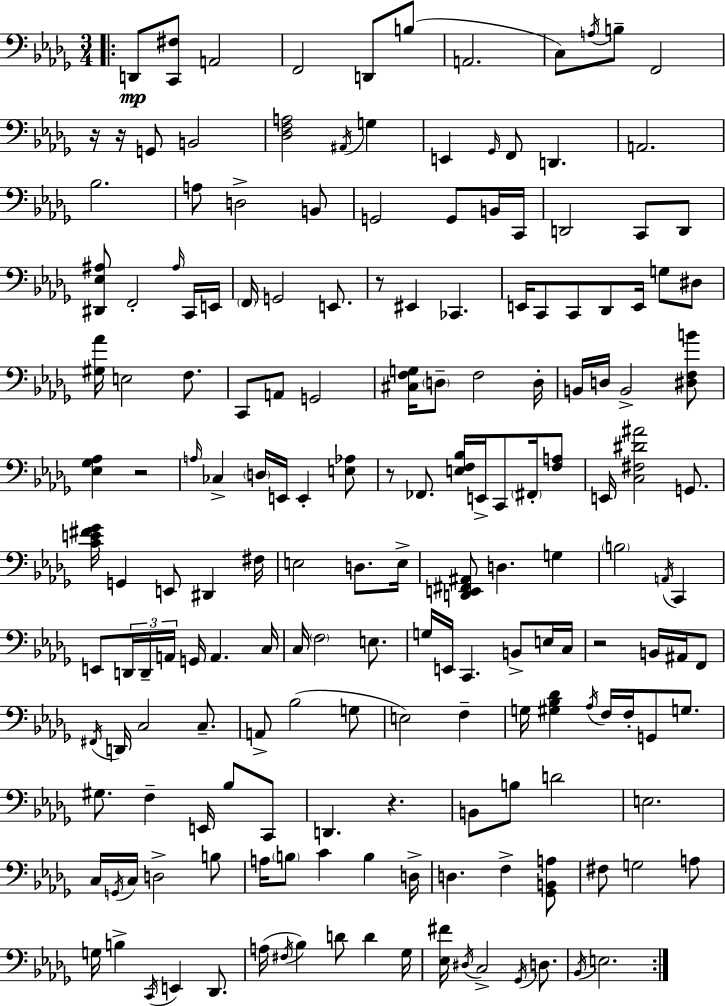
{
  \clef bass
  \numericTimeSignature
  \time 3/4
  \key bes \minor
  \repeat volta 2 { \bar ".|:" d,8\mp <c, fis>8 a,2 | f,2 d,8 b8( | a,2. | c8) \acciaccatura { a16 } b8-- f,2 | \break r16 r16 g,8 b,2 | <des f a>2 \acciaccatura { ais,16 } g4 | e,4 \grace { ges,16 } f,8 d,4. | a,2. | \break bes2. | a8 d2-> b,8 | g,2 g,8 b,16 c,16 | d,2 c,8 d,8 | \break <dis, ees ais>8 f,2-. \grace { ais16 } c,16 e,16 | \parenthesize f,16 g,2 e,8. | r8 eis,4 ces,4. | e,16 c,8 c,8 des,8 e,16 g8 dis8 | \break <gis aes'>16 e2 f8. | c,8 a,8 g,2 | <cis f g>16 \parenthesize d8-- f2 d16-. | b,16 d16 b,2-> <dis f b'>8 | \break <ees ges aes>4 r2 | \grace { a16 } ces4-> \parenthesize d16 e,16 e,4-. <e aes>8 | r8 fes,8. <e f bes>16 e,16-> c,8 \parenthesize fis,16-. <f a>8 | e,16 <c fis dis' ais'>2 g,8. | \break <c' e' fis' ges'>16 g,4 e,8 dis,4 fis16 | e2 d8. e16-> | <d, e, fis, ais,>8 d4. g4 | \parenthesize b2 \acciaccatura { a,16 } c,4 | \break e,8 \tuplet 3/2 { d,16 d,16-- a,16 } g,16 a,4. c16 | c16 \parenthesize f2 e8. | g16 e,16 c,4. b,8-> e16 c16 | r2 b,16 ais,16 f,8 | \break \acciaccatura { fis,16 } d,16 c2 c8.-- | a,8-> bes2( g8 | e2) f4-- | g16 <gis bes des'>4 \acciaccatura { aes16 } f16 f16-. g,8 g8. | \break gis8. f4-- e,16 bes8 c,8 | d,4. r4. | b,8 b8 d'2 | e2. | \break c16 \acciaccatura { g,16 } c16 d2-> b8 | a16 \parenthesize b8 c'4 b4 d16-> | d4. f4-> <ges, b, a>8 | fis8 g2 a8 | \break g16 b4-> \acciaccatura { c,16 } e,4 des,8. | a16( \acciaccatura { fis16 } bes4) d'8 d'4 ges16 | <ees fis'>16 \acciaccatura { dis16 } c2-> \acciaccatura { ges,16 } d8. | \acciaccatura { bes,16 } e2. | \break }
}